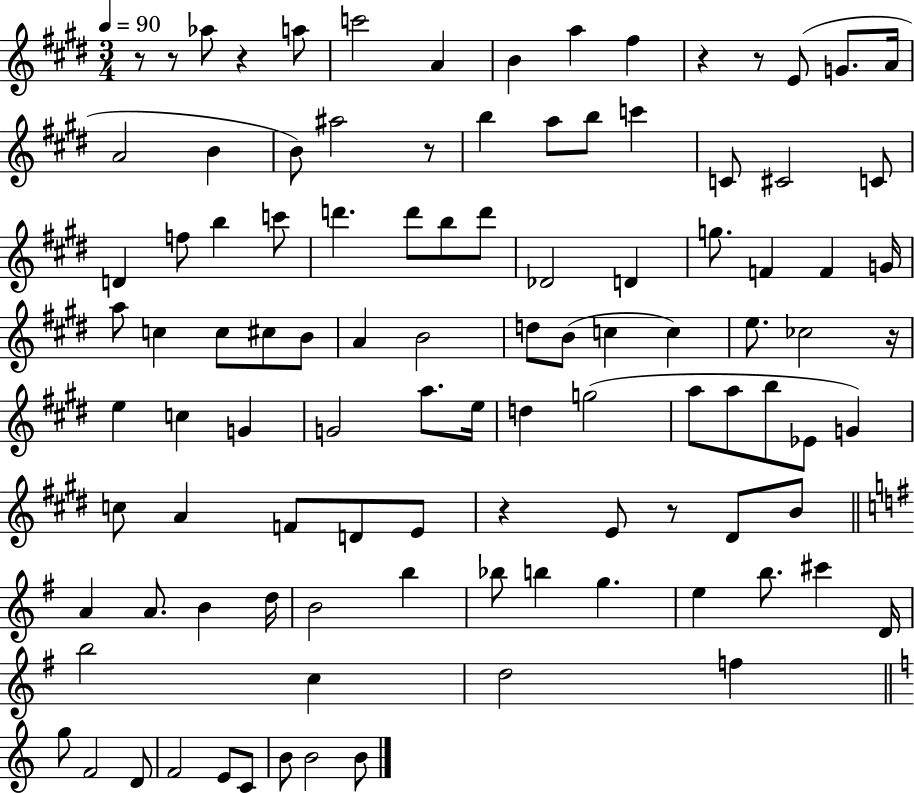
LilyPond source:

{
  \clef treble
  \numericTimeSignature
  \time 3/4
  \key e \major
  \tempo 4 = 90
  r8 r8 aes''8 r4 a''8 | c'''2 a'4 | b'4 a''4 fis''4 | r4 r8 e'8( g'8. a'16 | \break a'2 b'4 | b'8) ais''2 r8 | b''4 a''8 b''8 c'''4 | c'8 cis'2 c'8 | \break d'4 f''8 b''4 c'''8 | d'''4. d'''8 b''8 d'''8 | des'2 d'4 | g''8. f'4 f'4 g'16 | \break a''8 c''4 c''8 cis''8 b'8 | a'4 b'2 | d''8 b'8( c''4 c''4) | e''8. ces''2 r16 | \break e''4 c''4 g'4 | g'2 a''8. e''16 | d''4 g''2( | a''8 a''8 b''8 ees'8 g'4) | \break c''8 a'4 f'8 d'8 e'8 | r4 e'8 r8 dis'8 b'8 | \bar "||" \break \key e \minor a'4 a'8. b'4 d''16 | b'2 b''4 | bes''8 b''4 g''4. | e''4 b''8. cis'''4 d'16 | \break b''2 c''4 | d''2 f''4 | \bar "||" \break \key a \minor g''8 f'2 d'8 | f'2 e'8 c'8 | b'8 b'2 b'8 | \bar "|."
}